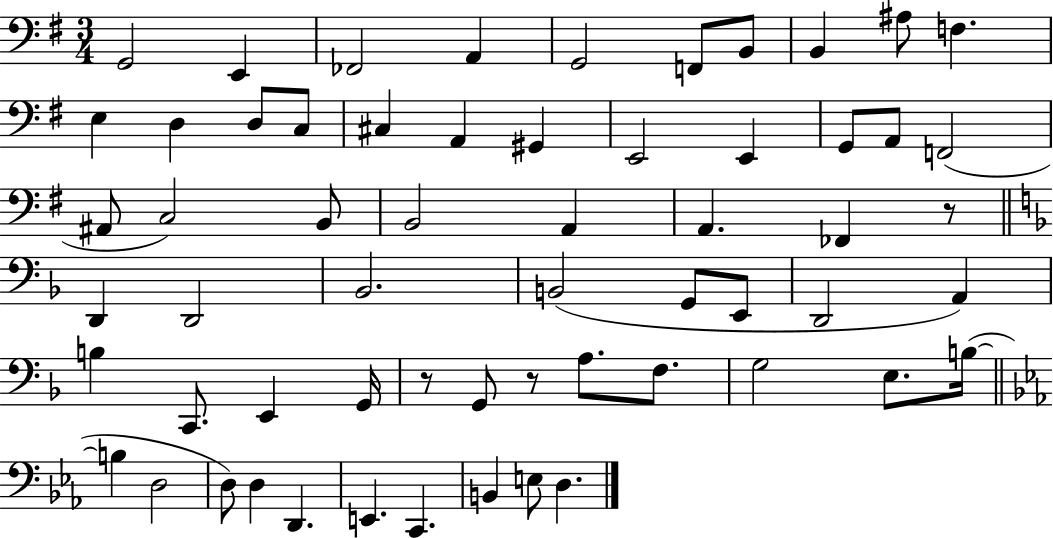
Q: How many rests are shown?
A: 3